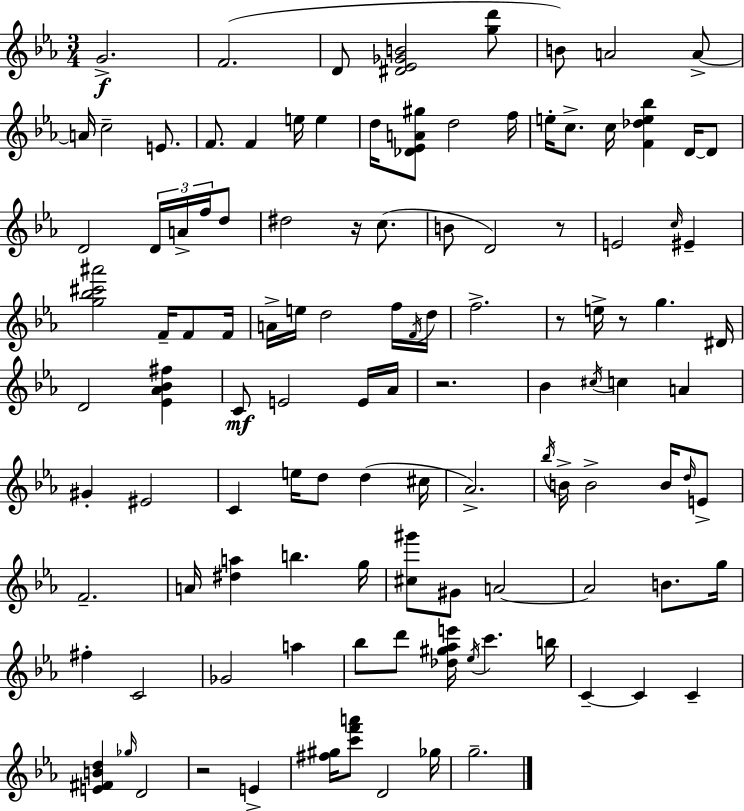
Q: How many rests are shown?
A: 6